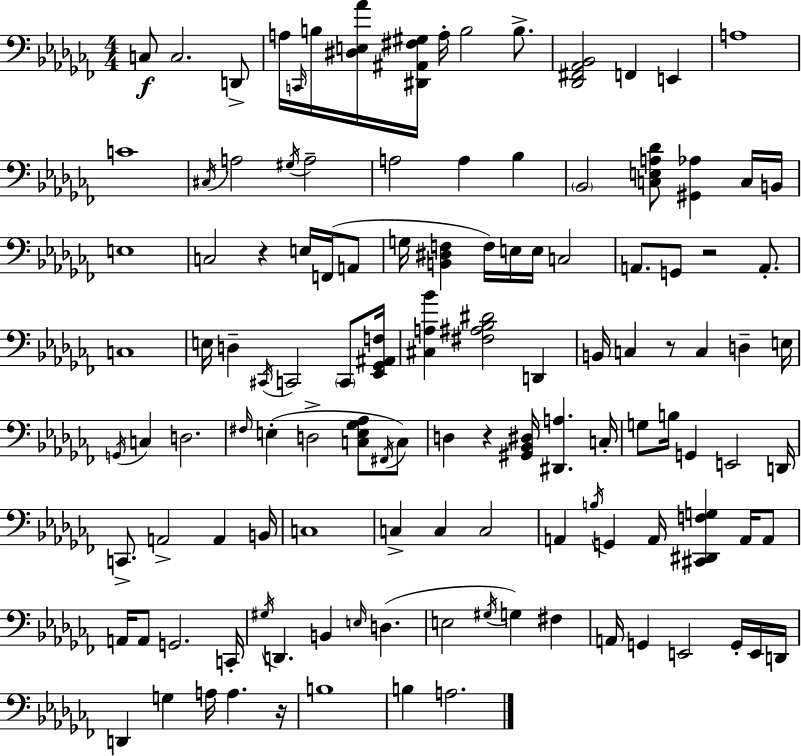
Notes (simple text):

C3/e C3/h. D2/e A3/s {C2/s} B3/s [D#3,E3,Ab4]/s [D#2,A#2,F#3,G#3]/s A3/s B3/h B3/e. [Db2,F#2,Ab2,Bb2]/h F2/q E2/q A3/w C4/w {C#3/s} A3/h {G#3/s} A3/h A3/h A3/q Bb3/q Bb2/h [C3,E3,A3,Db4]/e [G#2,Ab3]/q C3/s B2/s E3/w C3/h R/q E3/s F2/s A2/e G3/s [B2,D#3,F3]/q F3/s E3/s E3/s C3/h A2/e. G2/e R/h A2/e. C3/w E3/s D3/q {C#2/s} C2/h C2/e [Eb2,Gb2,A#2,F3]/s [C#3,A3,Bb4]/q [F#3,A#3,Bb3,D#4]/h D2/q B2/s C3/q R/e C3/q D3/q E3/s {G2/s} C3/q D3/h. {F#3/s} E3/q D3/h [C3,E3,Gb3,Ab3]/e {F#2/s} C3/e D3/q R/q [G#2,Bb2,D#3]/s [D#2,A3]/q. C3/s G3/e B3/s G2/q E2/h D2/s C2/e. A2/h A2/q B2/s C3/w C3/q C3/q C3/h A2/q {B3/s} G2/q A2/s [C#2,D#2,F3,G3]/q A2/s A2/e A2/s A2/e G2/h. C2/s {G#3/s} D2/q. B2/q {E3/s} D3/q. E3/h {G#3/s} G3/q F#3/q A2/s G2/q E2/h G2/s E2/s D2/s D2/q G3/q A3/s A3/q. R/s B3/w B3/q A3/h.